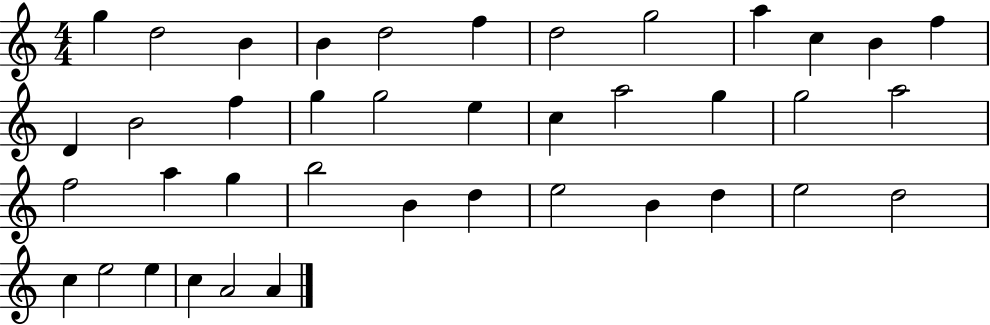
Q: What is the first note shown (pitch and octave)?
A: G5